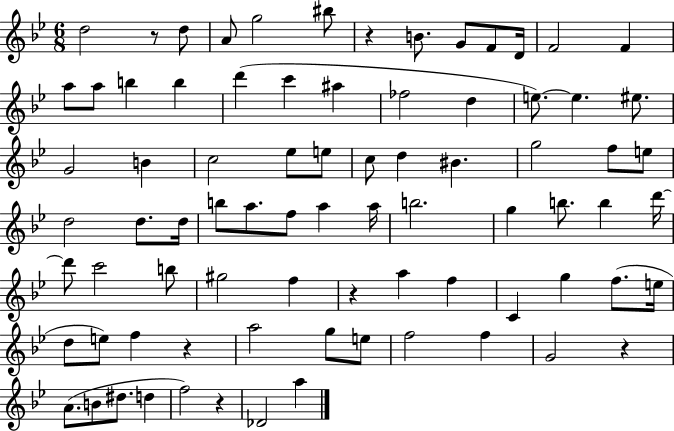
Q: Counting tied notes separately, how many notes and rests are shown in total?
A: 80